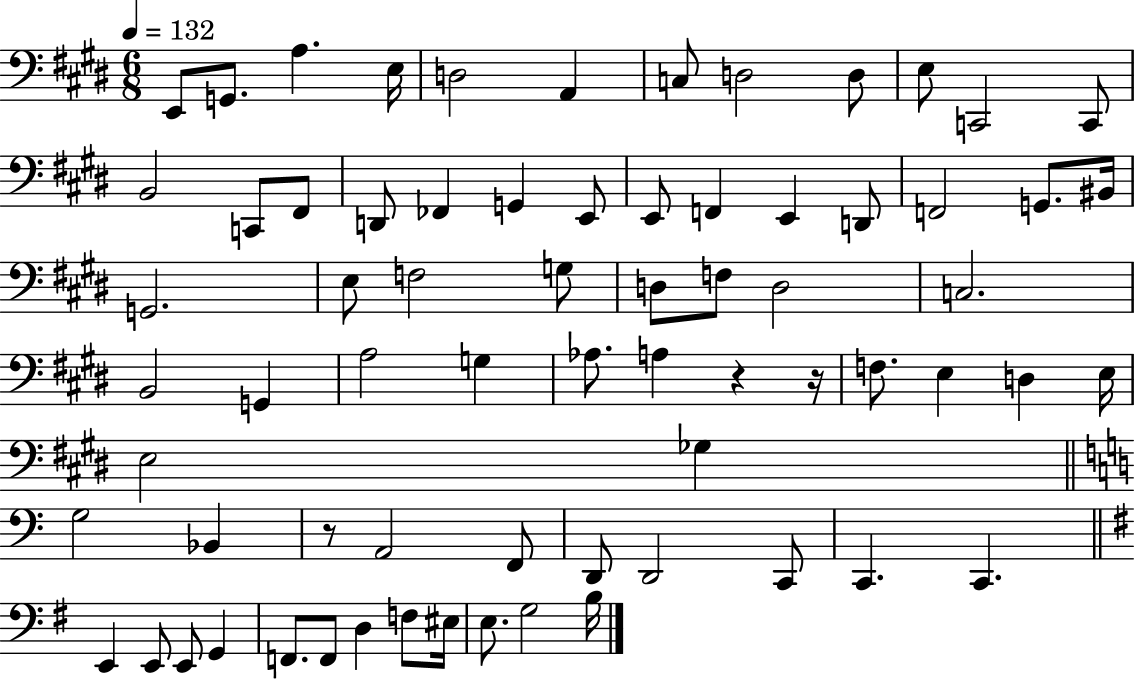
E2/e G2/e. A3/q. E3/s D3/h A2/q C3/e D3/h D3/e E3/e C2/h C2/e B2/h C2/e F#2/e D2/e Fb2/q G2/q E2/e E2/e F2/q E2/q D2/e F2/h G2/e. B#2/s G2/h. E3/e F3/h G3/e D3/e F3/e D3/h C3/h. B2/h G2/q A3/h G3/q Ab3/e. A3/q R/q R/s F3/e. E3/q D3/q E3/s E3/h Gb3/q G3/h Bb2/q R/e A2/h F2/e D2/e D2/h C2/e C2/q. C2/q. E2/q E2/e E2/e G2/q F2/e. F2/e D3/q F3/e E#3/s E3/e. G3/h B3/s